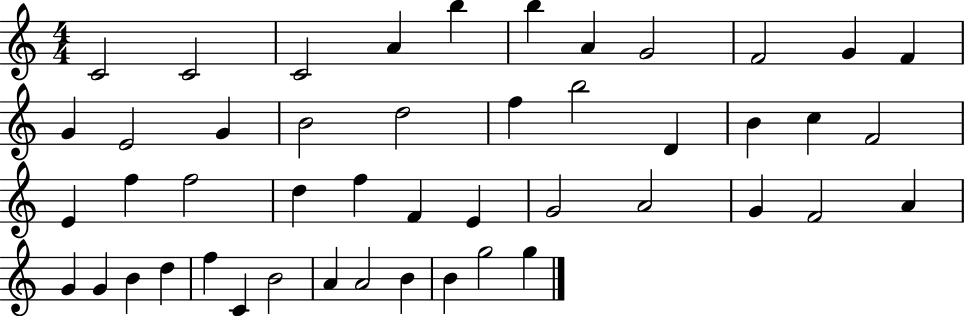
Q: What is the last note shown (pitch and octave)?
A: G5